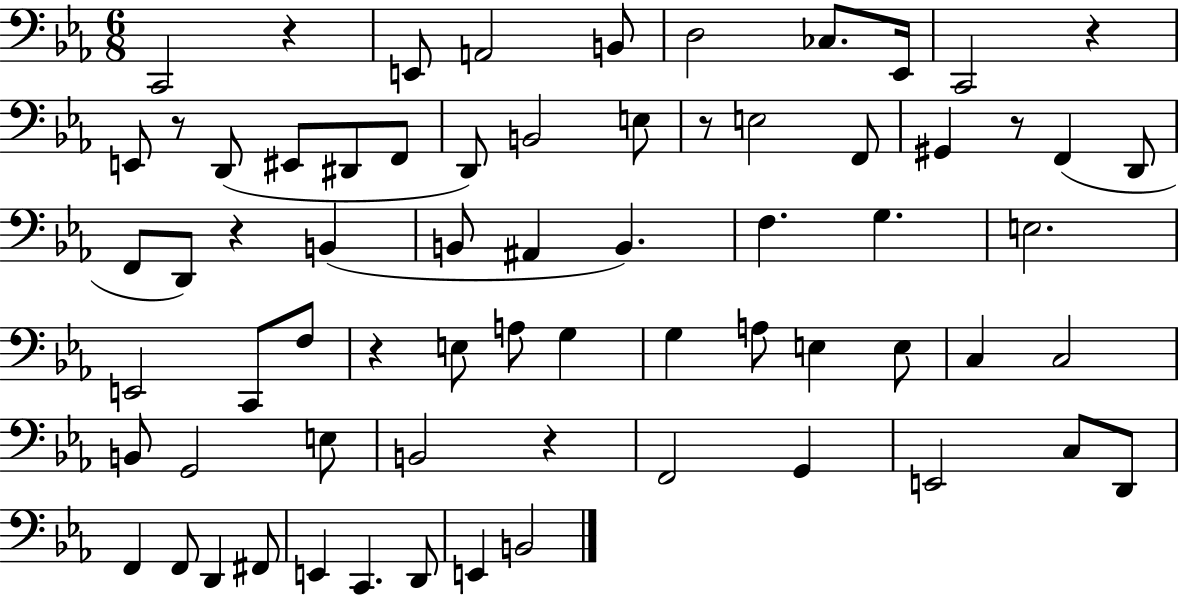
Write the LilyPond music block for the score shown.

{
  \clef bass
  \numericTimeSignature
  \time 6/8
  \key ees \major
  c,2 r4 | e,8 a,2 b,8 | d2 ces8. ees,16 | c,2 r4 | \break e,8 r8 d,8( eis,8 dis,8 f,8 | d,8) b,2 e8 | r8 e2 f,8 | gis,4 r8 f,4( d,8 | \break f,8 d,8) r4 b,4( | b,8 ais,4 b,4.) | f4. g4. | e2. | \break e,2 c,8 f8 | r4 e8 a8 g4 | g4 a8 e4 e8 | c4 c2 | \break b,8 g,2 e8 | b,2 r4 | f,2 g,4 | e,2 c8 d,8 | \break f,4 f,8 d,4 fis,8 | e,4 c,4. d,8 | e,4 b,2 | \bar "|."
}